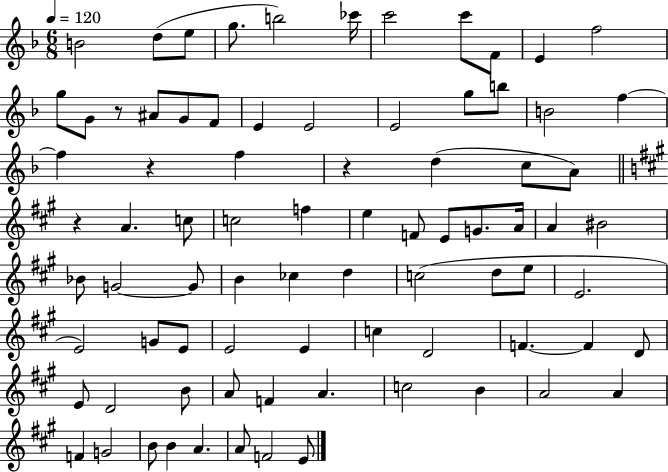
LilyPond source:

{
  \clef treble
  \numericTimeSignature
  \time 6/8
  \key f \major
  \tempo 4 = 120
  b'2 d''8( e''8 | g''8. b''2) ces'''16 | c'''2 c'''8 f'8 | e'4 f''2 | \break g''8 g'8 r8 ais'8 g'8 f'8 | e'4 e'2 | e'2 g''8 b''8 | b'2 f''4~ | \break f''4 r4 f''4 | r4 d''4( c''8 a'8) | \bar "||" \break \key a \major r4 a'4. c''8 | c''2 f''4 | e''4 f'8 e'8 g'8. a'16 | a'4 bis'2 | \break bes'8 g'2~ g'8 | b'4 ces''4 d''4 | c''2( d''8 e''8 | e'2. | \break e'2) g'8 e'8 | e'2 e'4 | c''4 d'2 | f'4.~ f'4 d'8 | \break e'8 d'2 b'8 | a'8 f'4 a'4. | c''2 b'4 | a'2 a'4 | \break f'4 g'2 | b'8 b'4 a'4. | a'8 f'2 e'8 | \bar "|."
}